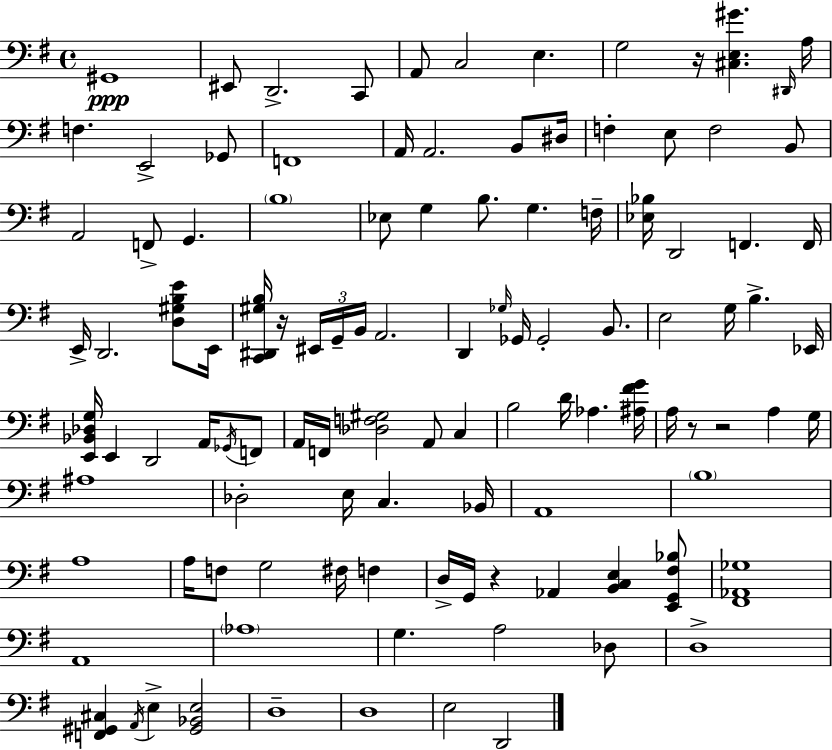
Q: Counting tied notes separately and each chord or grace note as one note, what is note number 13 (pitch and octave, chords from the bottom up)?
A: E2